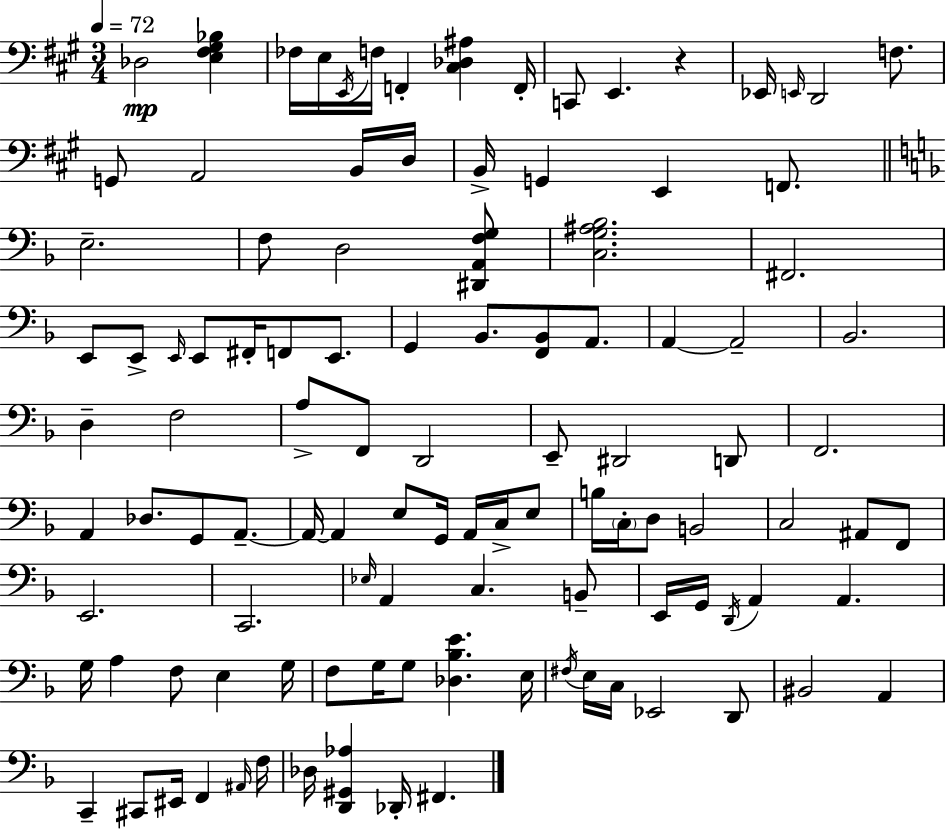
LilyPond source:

{
  \clef bass
  \numericTimeSignature
  \time 3/4
  \key a \major
  \tempo 4 = 72
  des2\mp <e fis gis bes>4 | fes16 e16 \acciaccatura { e,16 } f16 f,4-. <cis des ais>4 f,16-. | c,8 e,4. r4 | ees,16 \grace { e,16 } d,2 f8. | \break g,8 a,2 b,16 d16 | b,16-> g,4 e,4 f,8. | \bar "||" \break \key f \major e2.-- | f8 d2 <dis, a, f g>8 | <c g ais bes>2. | fis,2. | \break e,8 e,8-> \grace { e,16 } e,8 fis,16-. f,8 e,8. | g,4 bes,8. <f, bes,>8 a,8. | a,4~ a,2-- | bes,2. | \break d4-- f2 | a8-> f,8 d,2 | e,8-- dis,2 d,8 | f,2. | \break a,4 des8. g,8 a,8.--~ | a,16~ a,4 e8 g,16 a,16 c16-> e8 | b16 \parenthesize c16-. d8 b,2 | c2 ais,8 f,8 | \break e,2. | c,2. | \grace { ees16 } a,4 c4. b,8-- | e,16 g,16 \acciaccatura { d,16 } a,4 a,4. | \break g16 a4 f8 e4 g16 | f8 g16 g8 <des bes e'>4. e16 | \acciaccatura { fis16 } e16 c16 ees,2 d,8 | bis,2 a,4 | \break c,4-- cis,8 eis,16 f,4 \grace { ais,16 } f16 | des16 <d, gis, aes>4 des,16-. fis,4. | \bar "|."
}